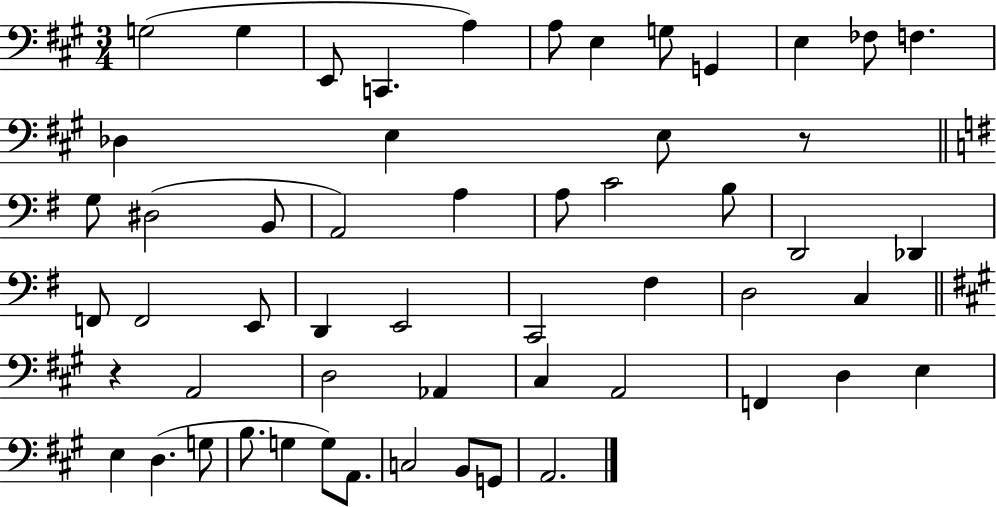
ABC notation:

X:1
T:
M:3/4
L:1/8
K:A clef=bass
(=G,4 =G,2 | E,, =C,,3 A,2) | A, E,2 =G, =G,,2 | E,2 _F, =F,3 |
_D,2 E,2 E, z ||
K:G clef=bass
G, (^D,4 B,, | A,,4) A,2 | A, C4 B, | D,,4 _D,,2 |
=F,, =F,,4 E,, | D,,2 E,,4 | C,,4 F,2 | D,4 C,2 ||
K:A clef=bass
z2 A,,4 | D,4 _A,,2 | C,2 A,,4 | =F,,2 D,2 E,2 |
E,2 (D,3 =G, | B,3/2 =G,2 =G,) A,,3/2 | =C,4 B,, =G,, | A,,6 |]